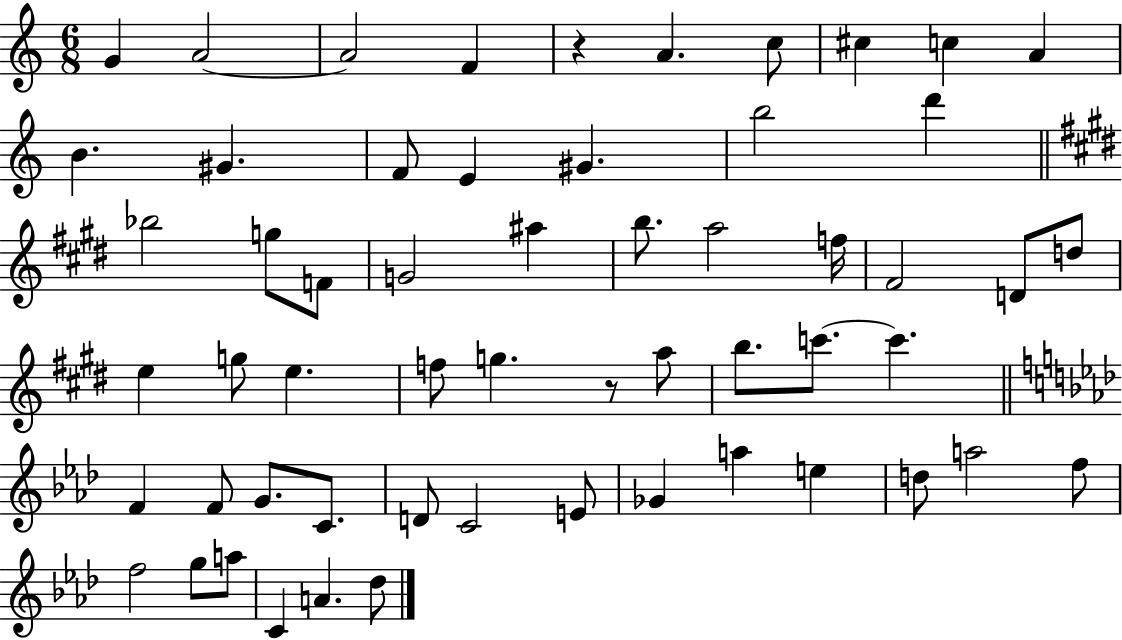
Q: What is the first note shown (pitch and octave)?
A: G4